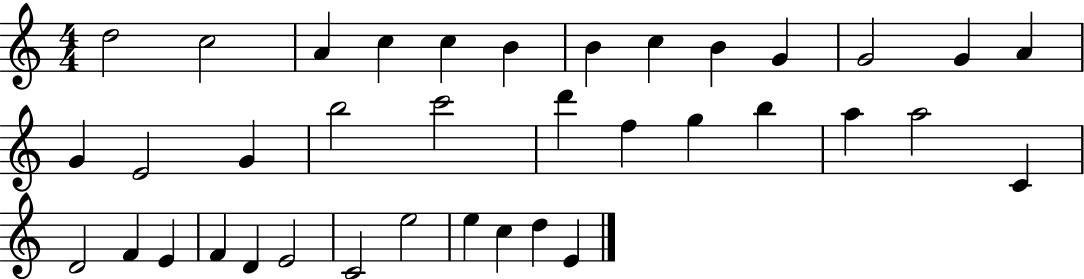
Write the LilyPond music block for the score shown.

{
  \clef treble
  \numericTimeSignature
  \time 4/4
  \key c \major
  d''2 c''2 | a'4 c''4 c''4 b'4 | b'4 c''4 b'4 g'4 | g'2 g'4 a'4 | \break g'4 e'2 g'4 | b''2 c'''2 | d'''4 f''4 g''4 b''4 | a''4 a''2 c'4 | \break d'2 f'4 e'4 | f'4 d'4 e'2 | c'2 e''2 | e''4 c''4 d''4 e'4 | \break \bar "|."
}